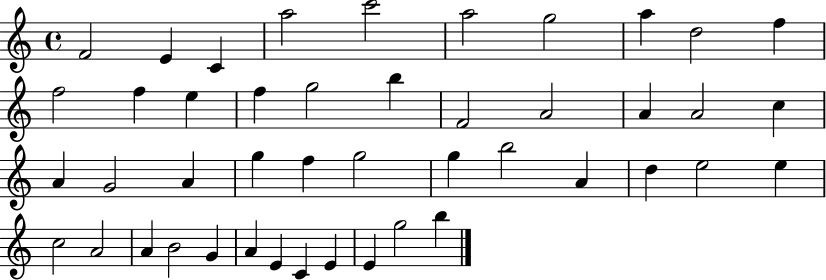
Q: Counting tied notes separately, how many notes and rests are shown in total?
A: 45